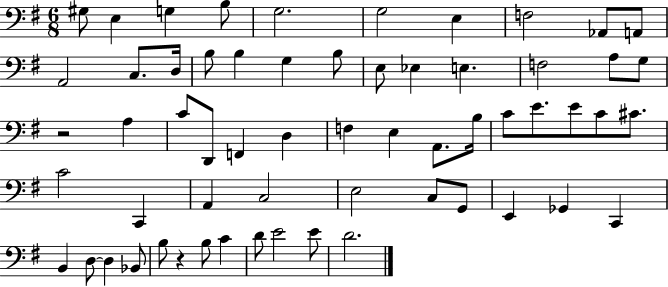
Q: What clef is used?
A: bass